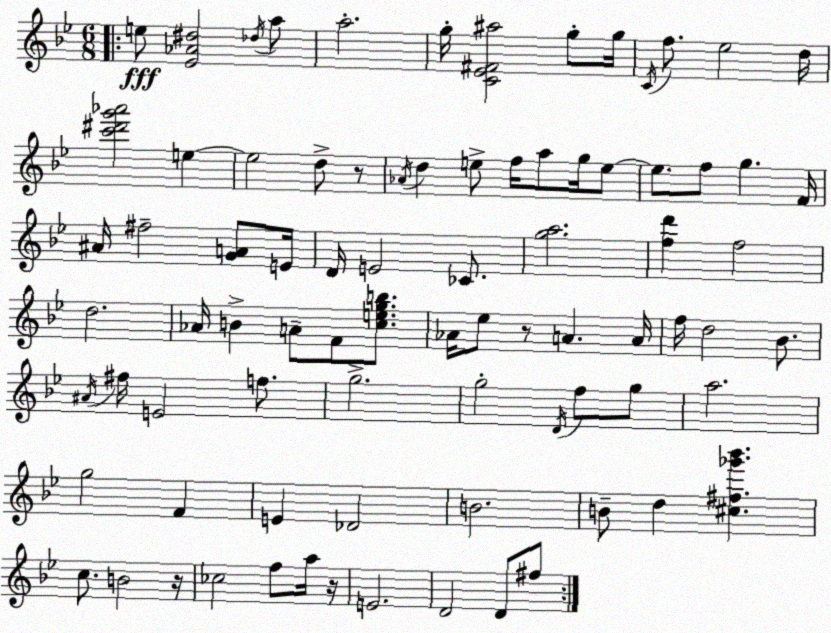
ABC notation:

X:1
T:
M:6/8
L:1/8
K:Bb
|: !fff!=e [_E_A^d]4 {/_d/2} =a | .a6 | .g/2 [CE^F^a]4 .g g/2 | {/C/2} f3/2 e4 d/2 |
[c'^d'g'_a']4 =e2- | =e4 !accent!d z | {/_A/2} d2 !accent!=e f/2 =a g/2 =e- | =e3/2 f g3 F/2 |
^A/2 !tenuto!^f4 [G=A] =E/2 | D/2 =E4 _C3/2 | [ga]6 | [fd']2 f4 |
d6 | _A/2 !accent!=B2 !tenuto!=A F [c=eg=b]3/2 | _A/2 e z =A3 =A/2 | f/2 d4 B3/2 |
{/^A/2} ^f/2 =E4 =f3/2 | !accent!g6 | .g4 {/D/2} f g | a6 |
g4 F2 | =E2 _D4 | =B6 | !tenuto!=B d2 [^c^f_g'_b']3 |
c3/2 =B4 z/2 | _c4 f a/2 z/2 | =E6 | D4 D ^f :|